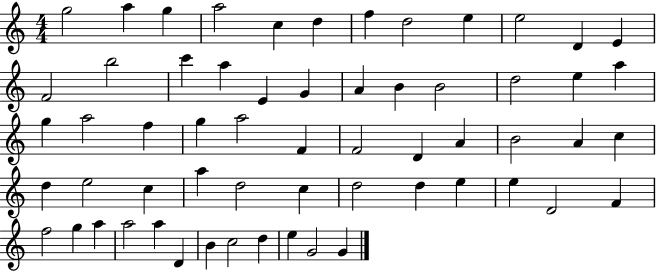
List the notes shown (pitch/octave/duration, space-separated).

G5/h A5/q G5/q A5/h C5/q D5/q F5/q D5/h E5/q E5/h D4/q E4/q F4/h B5/h C6/q A5/q E4/q G4/q A4/q B4/q B4/h D5/h E5/q A5/q G5/q A5/h F5/q G5/q A5/h F4/q F4/h D4/q A4/q B4/h A4/q C5/q D5/q E5/h C5/q A5/q D5/h C5/q D5/h D5/q E5/q E5/q D4/h F4/q F5/h G5/q A5/q A5/h A5/q D4/q B4/q C5/h D5/q E5/q G4/h G4/q